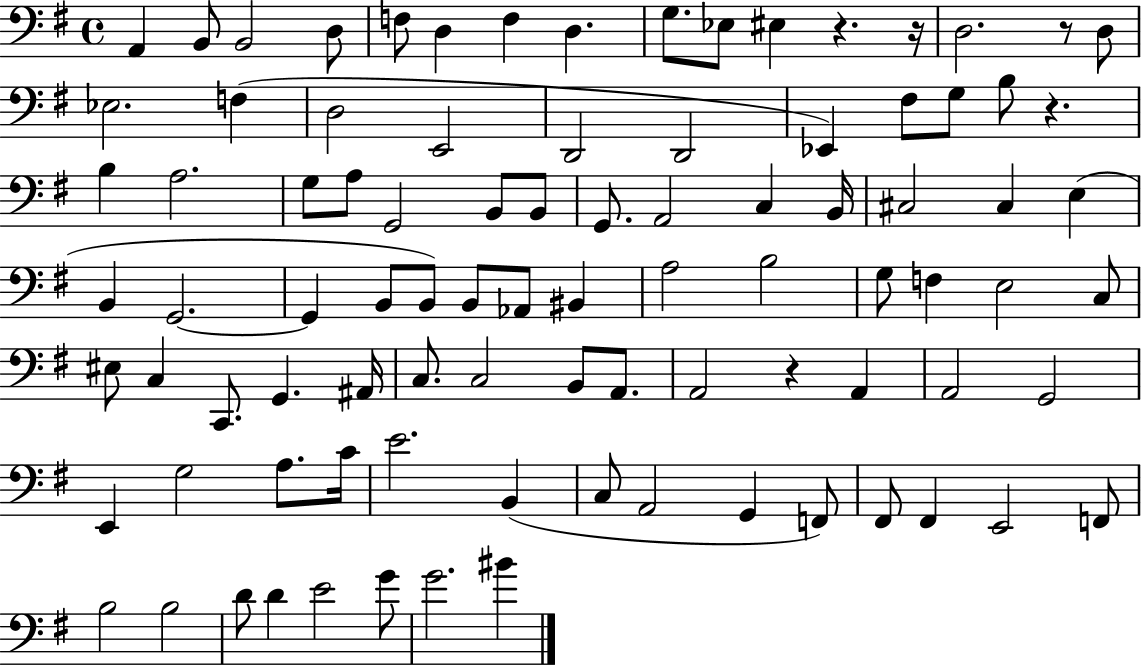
X:1
T:
M:C
L:1/8
K:G clef=bass
A,,2 B,, B,,4 D, | =F, D,2 =F,2 D,3 | G,3/2 _E, ^E,2 z3 z/2 | D,6 z D, |
_E,6 (=F,2 | D,4 E,,4 | D,,4 D,,4 | _E,,2) F, G, B, z3 |
B,2 A,6 | G, A, G,,4 B,, B,, | G,,3/2 A,,4 C,2 B,,/2 | ^C,4 ^C,2 (E,2 |
B,,2 G,,6- | G,,2 B,, B,,) B,, _A,, ^B,,2 | A,4 B,4 | G, =F,2 E,4 C, |
^E, C,2 C,,3/2 G,,3 ^A,,/2 | C,3/2 C,4 B,, A,,3/2 | A,,4 z2 A,,2 | A,,4 G,,4 |
E,,2 G,4 A,3/2 C/2 | E6 (B,,2 | C, A,,4 G,,2 =F,,) | F,, F,,2 E,,4 =F,, |
B,4 B,4 | D D2 E4 G | G6 ^B2 |]